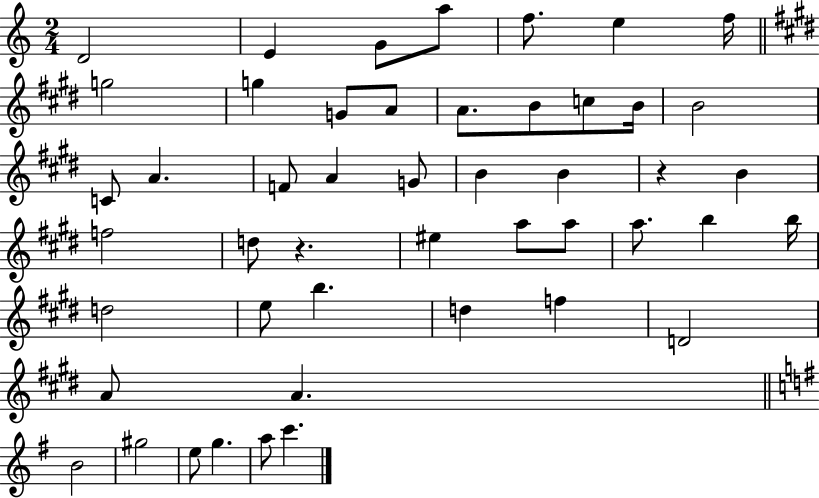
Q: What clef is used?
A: treble